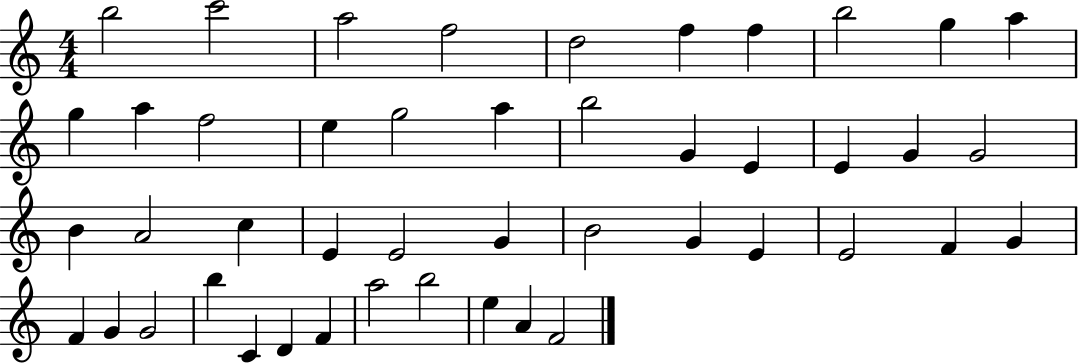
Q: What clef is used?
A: treble